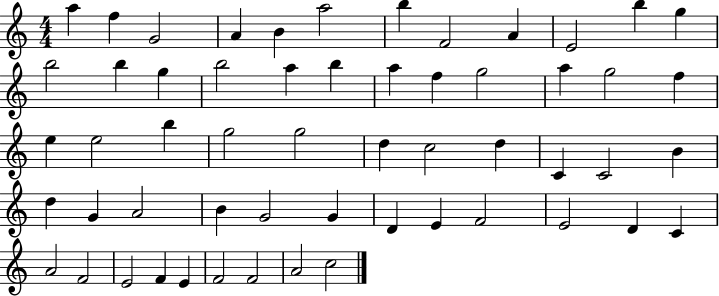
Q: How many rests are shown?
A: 0